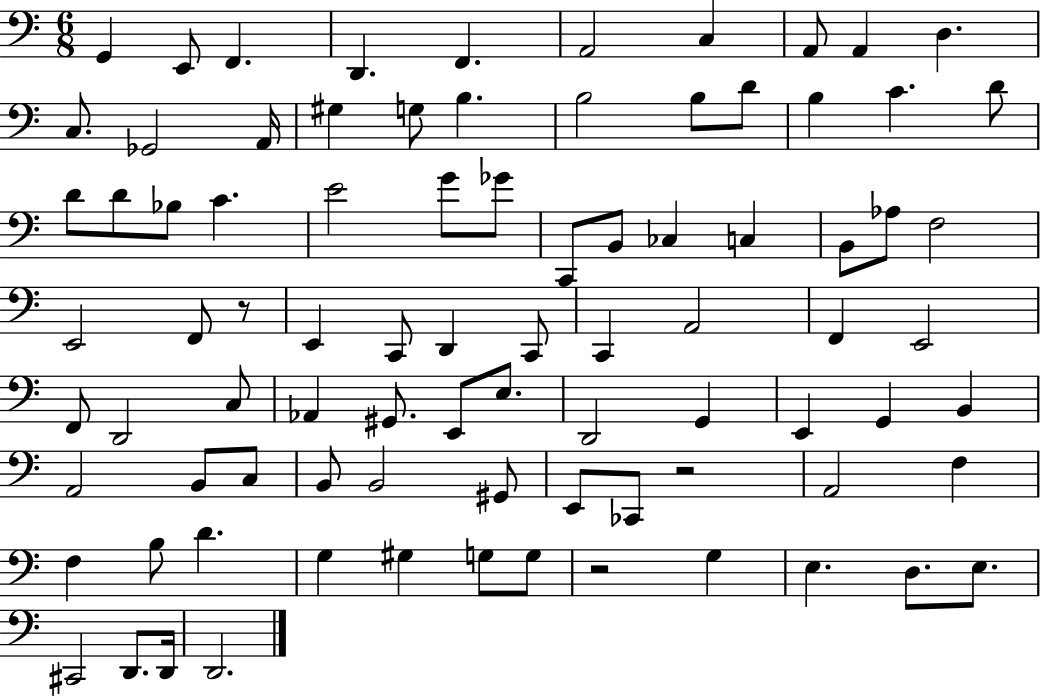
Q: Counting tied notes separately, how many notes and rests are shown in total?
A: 86